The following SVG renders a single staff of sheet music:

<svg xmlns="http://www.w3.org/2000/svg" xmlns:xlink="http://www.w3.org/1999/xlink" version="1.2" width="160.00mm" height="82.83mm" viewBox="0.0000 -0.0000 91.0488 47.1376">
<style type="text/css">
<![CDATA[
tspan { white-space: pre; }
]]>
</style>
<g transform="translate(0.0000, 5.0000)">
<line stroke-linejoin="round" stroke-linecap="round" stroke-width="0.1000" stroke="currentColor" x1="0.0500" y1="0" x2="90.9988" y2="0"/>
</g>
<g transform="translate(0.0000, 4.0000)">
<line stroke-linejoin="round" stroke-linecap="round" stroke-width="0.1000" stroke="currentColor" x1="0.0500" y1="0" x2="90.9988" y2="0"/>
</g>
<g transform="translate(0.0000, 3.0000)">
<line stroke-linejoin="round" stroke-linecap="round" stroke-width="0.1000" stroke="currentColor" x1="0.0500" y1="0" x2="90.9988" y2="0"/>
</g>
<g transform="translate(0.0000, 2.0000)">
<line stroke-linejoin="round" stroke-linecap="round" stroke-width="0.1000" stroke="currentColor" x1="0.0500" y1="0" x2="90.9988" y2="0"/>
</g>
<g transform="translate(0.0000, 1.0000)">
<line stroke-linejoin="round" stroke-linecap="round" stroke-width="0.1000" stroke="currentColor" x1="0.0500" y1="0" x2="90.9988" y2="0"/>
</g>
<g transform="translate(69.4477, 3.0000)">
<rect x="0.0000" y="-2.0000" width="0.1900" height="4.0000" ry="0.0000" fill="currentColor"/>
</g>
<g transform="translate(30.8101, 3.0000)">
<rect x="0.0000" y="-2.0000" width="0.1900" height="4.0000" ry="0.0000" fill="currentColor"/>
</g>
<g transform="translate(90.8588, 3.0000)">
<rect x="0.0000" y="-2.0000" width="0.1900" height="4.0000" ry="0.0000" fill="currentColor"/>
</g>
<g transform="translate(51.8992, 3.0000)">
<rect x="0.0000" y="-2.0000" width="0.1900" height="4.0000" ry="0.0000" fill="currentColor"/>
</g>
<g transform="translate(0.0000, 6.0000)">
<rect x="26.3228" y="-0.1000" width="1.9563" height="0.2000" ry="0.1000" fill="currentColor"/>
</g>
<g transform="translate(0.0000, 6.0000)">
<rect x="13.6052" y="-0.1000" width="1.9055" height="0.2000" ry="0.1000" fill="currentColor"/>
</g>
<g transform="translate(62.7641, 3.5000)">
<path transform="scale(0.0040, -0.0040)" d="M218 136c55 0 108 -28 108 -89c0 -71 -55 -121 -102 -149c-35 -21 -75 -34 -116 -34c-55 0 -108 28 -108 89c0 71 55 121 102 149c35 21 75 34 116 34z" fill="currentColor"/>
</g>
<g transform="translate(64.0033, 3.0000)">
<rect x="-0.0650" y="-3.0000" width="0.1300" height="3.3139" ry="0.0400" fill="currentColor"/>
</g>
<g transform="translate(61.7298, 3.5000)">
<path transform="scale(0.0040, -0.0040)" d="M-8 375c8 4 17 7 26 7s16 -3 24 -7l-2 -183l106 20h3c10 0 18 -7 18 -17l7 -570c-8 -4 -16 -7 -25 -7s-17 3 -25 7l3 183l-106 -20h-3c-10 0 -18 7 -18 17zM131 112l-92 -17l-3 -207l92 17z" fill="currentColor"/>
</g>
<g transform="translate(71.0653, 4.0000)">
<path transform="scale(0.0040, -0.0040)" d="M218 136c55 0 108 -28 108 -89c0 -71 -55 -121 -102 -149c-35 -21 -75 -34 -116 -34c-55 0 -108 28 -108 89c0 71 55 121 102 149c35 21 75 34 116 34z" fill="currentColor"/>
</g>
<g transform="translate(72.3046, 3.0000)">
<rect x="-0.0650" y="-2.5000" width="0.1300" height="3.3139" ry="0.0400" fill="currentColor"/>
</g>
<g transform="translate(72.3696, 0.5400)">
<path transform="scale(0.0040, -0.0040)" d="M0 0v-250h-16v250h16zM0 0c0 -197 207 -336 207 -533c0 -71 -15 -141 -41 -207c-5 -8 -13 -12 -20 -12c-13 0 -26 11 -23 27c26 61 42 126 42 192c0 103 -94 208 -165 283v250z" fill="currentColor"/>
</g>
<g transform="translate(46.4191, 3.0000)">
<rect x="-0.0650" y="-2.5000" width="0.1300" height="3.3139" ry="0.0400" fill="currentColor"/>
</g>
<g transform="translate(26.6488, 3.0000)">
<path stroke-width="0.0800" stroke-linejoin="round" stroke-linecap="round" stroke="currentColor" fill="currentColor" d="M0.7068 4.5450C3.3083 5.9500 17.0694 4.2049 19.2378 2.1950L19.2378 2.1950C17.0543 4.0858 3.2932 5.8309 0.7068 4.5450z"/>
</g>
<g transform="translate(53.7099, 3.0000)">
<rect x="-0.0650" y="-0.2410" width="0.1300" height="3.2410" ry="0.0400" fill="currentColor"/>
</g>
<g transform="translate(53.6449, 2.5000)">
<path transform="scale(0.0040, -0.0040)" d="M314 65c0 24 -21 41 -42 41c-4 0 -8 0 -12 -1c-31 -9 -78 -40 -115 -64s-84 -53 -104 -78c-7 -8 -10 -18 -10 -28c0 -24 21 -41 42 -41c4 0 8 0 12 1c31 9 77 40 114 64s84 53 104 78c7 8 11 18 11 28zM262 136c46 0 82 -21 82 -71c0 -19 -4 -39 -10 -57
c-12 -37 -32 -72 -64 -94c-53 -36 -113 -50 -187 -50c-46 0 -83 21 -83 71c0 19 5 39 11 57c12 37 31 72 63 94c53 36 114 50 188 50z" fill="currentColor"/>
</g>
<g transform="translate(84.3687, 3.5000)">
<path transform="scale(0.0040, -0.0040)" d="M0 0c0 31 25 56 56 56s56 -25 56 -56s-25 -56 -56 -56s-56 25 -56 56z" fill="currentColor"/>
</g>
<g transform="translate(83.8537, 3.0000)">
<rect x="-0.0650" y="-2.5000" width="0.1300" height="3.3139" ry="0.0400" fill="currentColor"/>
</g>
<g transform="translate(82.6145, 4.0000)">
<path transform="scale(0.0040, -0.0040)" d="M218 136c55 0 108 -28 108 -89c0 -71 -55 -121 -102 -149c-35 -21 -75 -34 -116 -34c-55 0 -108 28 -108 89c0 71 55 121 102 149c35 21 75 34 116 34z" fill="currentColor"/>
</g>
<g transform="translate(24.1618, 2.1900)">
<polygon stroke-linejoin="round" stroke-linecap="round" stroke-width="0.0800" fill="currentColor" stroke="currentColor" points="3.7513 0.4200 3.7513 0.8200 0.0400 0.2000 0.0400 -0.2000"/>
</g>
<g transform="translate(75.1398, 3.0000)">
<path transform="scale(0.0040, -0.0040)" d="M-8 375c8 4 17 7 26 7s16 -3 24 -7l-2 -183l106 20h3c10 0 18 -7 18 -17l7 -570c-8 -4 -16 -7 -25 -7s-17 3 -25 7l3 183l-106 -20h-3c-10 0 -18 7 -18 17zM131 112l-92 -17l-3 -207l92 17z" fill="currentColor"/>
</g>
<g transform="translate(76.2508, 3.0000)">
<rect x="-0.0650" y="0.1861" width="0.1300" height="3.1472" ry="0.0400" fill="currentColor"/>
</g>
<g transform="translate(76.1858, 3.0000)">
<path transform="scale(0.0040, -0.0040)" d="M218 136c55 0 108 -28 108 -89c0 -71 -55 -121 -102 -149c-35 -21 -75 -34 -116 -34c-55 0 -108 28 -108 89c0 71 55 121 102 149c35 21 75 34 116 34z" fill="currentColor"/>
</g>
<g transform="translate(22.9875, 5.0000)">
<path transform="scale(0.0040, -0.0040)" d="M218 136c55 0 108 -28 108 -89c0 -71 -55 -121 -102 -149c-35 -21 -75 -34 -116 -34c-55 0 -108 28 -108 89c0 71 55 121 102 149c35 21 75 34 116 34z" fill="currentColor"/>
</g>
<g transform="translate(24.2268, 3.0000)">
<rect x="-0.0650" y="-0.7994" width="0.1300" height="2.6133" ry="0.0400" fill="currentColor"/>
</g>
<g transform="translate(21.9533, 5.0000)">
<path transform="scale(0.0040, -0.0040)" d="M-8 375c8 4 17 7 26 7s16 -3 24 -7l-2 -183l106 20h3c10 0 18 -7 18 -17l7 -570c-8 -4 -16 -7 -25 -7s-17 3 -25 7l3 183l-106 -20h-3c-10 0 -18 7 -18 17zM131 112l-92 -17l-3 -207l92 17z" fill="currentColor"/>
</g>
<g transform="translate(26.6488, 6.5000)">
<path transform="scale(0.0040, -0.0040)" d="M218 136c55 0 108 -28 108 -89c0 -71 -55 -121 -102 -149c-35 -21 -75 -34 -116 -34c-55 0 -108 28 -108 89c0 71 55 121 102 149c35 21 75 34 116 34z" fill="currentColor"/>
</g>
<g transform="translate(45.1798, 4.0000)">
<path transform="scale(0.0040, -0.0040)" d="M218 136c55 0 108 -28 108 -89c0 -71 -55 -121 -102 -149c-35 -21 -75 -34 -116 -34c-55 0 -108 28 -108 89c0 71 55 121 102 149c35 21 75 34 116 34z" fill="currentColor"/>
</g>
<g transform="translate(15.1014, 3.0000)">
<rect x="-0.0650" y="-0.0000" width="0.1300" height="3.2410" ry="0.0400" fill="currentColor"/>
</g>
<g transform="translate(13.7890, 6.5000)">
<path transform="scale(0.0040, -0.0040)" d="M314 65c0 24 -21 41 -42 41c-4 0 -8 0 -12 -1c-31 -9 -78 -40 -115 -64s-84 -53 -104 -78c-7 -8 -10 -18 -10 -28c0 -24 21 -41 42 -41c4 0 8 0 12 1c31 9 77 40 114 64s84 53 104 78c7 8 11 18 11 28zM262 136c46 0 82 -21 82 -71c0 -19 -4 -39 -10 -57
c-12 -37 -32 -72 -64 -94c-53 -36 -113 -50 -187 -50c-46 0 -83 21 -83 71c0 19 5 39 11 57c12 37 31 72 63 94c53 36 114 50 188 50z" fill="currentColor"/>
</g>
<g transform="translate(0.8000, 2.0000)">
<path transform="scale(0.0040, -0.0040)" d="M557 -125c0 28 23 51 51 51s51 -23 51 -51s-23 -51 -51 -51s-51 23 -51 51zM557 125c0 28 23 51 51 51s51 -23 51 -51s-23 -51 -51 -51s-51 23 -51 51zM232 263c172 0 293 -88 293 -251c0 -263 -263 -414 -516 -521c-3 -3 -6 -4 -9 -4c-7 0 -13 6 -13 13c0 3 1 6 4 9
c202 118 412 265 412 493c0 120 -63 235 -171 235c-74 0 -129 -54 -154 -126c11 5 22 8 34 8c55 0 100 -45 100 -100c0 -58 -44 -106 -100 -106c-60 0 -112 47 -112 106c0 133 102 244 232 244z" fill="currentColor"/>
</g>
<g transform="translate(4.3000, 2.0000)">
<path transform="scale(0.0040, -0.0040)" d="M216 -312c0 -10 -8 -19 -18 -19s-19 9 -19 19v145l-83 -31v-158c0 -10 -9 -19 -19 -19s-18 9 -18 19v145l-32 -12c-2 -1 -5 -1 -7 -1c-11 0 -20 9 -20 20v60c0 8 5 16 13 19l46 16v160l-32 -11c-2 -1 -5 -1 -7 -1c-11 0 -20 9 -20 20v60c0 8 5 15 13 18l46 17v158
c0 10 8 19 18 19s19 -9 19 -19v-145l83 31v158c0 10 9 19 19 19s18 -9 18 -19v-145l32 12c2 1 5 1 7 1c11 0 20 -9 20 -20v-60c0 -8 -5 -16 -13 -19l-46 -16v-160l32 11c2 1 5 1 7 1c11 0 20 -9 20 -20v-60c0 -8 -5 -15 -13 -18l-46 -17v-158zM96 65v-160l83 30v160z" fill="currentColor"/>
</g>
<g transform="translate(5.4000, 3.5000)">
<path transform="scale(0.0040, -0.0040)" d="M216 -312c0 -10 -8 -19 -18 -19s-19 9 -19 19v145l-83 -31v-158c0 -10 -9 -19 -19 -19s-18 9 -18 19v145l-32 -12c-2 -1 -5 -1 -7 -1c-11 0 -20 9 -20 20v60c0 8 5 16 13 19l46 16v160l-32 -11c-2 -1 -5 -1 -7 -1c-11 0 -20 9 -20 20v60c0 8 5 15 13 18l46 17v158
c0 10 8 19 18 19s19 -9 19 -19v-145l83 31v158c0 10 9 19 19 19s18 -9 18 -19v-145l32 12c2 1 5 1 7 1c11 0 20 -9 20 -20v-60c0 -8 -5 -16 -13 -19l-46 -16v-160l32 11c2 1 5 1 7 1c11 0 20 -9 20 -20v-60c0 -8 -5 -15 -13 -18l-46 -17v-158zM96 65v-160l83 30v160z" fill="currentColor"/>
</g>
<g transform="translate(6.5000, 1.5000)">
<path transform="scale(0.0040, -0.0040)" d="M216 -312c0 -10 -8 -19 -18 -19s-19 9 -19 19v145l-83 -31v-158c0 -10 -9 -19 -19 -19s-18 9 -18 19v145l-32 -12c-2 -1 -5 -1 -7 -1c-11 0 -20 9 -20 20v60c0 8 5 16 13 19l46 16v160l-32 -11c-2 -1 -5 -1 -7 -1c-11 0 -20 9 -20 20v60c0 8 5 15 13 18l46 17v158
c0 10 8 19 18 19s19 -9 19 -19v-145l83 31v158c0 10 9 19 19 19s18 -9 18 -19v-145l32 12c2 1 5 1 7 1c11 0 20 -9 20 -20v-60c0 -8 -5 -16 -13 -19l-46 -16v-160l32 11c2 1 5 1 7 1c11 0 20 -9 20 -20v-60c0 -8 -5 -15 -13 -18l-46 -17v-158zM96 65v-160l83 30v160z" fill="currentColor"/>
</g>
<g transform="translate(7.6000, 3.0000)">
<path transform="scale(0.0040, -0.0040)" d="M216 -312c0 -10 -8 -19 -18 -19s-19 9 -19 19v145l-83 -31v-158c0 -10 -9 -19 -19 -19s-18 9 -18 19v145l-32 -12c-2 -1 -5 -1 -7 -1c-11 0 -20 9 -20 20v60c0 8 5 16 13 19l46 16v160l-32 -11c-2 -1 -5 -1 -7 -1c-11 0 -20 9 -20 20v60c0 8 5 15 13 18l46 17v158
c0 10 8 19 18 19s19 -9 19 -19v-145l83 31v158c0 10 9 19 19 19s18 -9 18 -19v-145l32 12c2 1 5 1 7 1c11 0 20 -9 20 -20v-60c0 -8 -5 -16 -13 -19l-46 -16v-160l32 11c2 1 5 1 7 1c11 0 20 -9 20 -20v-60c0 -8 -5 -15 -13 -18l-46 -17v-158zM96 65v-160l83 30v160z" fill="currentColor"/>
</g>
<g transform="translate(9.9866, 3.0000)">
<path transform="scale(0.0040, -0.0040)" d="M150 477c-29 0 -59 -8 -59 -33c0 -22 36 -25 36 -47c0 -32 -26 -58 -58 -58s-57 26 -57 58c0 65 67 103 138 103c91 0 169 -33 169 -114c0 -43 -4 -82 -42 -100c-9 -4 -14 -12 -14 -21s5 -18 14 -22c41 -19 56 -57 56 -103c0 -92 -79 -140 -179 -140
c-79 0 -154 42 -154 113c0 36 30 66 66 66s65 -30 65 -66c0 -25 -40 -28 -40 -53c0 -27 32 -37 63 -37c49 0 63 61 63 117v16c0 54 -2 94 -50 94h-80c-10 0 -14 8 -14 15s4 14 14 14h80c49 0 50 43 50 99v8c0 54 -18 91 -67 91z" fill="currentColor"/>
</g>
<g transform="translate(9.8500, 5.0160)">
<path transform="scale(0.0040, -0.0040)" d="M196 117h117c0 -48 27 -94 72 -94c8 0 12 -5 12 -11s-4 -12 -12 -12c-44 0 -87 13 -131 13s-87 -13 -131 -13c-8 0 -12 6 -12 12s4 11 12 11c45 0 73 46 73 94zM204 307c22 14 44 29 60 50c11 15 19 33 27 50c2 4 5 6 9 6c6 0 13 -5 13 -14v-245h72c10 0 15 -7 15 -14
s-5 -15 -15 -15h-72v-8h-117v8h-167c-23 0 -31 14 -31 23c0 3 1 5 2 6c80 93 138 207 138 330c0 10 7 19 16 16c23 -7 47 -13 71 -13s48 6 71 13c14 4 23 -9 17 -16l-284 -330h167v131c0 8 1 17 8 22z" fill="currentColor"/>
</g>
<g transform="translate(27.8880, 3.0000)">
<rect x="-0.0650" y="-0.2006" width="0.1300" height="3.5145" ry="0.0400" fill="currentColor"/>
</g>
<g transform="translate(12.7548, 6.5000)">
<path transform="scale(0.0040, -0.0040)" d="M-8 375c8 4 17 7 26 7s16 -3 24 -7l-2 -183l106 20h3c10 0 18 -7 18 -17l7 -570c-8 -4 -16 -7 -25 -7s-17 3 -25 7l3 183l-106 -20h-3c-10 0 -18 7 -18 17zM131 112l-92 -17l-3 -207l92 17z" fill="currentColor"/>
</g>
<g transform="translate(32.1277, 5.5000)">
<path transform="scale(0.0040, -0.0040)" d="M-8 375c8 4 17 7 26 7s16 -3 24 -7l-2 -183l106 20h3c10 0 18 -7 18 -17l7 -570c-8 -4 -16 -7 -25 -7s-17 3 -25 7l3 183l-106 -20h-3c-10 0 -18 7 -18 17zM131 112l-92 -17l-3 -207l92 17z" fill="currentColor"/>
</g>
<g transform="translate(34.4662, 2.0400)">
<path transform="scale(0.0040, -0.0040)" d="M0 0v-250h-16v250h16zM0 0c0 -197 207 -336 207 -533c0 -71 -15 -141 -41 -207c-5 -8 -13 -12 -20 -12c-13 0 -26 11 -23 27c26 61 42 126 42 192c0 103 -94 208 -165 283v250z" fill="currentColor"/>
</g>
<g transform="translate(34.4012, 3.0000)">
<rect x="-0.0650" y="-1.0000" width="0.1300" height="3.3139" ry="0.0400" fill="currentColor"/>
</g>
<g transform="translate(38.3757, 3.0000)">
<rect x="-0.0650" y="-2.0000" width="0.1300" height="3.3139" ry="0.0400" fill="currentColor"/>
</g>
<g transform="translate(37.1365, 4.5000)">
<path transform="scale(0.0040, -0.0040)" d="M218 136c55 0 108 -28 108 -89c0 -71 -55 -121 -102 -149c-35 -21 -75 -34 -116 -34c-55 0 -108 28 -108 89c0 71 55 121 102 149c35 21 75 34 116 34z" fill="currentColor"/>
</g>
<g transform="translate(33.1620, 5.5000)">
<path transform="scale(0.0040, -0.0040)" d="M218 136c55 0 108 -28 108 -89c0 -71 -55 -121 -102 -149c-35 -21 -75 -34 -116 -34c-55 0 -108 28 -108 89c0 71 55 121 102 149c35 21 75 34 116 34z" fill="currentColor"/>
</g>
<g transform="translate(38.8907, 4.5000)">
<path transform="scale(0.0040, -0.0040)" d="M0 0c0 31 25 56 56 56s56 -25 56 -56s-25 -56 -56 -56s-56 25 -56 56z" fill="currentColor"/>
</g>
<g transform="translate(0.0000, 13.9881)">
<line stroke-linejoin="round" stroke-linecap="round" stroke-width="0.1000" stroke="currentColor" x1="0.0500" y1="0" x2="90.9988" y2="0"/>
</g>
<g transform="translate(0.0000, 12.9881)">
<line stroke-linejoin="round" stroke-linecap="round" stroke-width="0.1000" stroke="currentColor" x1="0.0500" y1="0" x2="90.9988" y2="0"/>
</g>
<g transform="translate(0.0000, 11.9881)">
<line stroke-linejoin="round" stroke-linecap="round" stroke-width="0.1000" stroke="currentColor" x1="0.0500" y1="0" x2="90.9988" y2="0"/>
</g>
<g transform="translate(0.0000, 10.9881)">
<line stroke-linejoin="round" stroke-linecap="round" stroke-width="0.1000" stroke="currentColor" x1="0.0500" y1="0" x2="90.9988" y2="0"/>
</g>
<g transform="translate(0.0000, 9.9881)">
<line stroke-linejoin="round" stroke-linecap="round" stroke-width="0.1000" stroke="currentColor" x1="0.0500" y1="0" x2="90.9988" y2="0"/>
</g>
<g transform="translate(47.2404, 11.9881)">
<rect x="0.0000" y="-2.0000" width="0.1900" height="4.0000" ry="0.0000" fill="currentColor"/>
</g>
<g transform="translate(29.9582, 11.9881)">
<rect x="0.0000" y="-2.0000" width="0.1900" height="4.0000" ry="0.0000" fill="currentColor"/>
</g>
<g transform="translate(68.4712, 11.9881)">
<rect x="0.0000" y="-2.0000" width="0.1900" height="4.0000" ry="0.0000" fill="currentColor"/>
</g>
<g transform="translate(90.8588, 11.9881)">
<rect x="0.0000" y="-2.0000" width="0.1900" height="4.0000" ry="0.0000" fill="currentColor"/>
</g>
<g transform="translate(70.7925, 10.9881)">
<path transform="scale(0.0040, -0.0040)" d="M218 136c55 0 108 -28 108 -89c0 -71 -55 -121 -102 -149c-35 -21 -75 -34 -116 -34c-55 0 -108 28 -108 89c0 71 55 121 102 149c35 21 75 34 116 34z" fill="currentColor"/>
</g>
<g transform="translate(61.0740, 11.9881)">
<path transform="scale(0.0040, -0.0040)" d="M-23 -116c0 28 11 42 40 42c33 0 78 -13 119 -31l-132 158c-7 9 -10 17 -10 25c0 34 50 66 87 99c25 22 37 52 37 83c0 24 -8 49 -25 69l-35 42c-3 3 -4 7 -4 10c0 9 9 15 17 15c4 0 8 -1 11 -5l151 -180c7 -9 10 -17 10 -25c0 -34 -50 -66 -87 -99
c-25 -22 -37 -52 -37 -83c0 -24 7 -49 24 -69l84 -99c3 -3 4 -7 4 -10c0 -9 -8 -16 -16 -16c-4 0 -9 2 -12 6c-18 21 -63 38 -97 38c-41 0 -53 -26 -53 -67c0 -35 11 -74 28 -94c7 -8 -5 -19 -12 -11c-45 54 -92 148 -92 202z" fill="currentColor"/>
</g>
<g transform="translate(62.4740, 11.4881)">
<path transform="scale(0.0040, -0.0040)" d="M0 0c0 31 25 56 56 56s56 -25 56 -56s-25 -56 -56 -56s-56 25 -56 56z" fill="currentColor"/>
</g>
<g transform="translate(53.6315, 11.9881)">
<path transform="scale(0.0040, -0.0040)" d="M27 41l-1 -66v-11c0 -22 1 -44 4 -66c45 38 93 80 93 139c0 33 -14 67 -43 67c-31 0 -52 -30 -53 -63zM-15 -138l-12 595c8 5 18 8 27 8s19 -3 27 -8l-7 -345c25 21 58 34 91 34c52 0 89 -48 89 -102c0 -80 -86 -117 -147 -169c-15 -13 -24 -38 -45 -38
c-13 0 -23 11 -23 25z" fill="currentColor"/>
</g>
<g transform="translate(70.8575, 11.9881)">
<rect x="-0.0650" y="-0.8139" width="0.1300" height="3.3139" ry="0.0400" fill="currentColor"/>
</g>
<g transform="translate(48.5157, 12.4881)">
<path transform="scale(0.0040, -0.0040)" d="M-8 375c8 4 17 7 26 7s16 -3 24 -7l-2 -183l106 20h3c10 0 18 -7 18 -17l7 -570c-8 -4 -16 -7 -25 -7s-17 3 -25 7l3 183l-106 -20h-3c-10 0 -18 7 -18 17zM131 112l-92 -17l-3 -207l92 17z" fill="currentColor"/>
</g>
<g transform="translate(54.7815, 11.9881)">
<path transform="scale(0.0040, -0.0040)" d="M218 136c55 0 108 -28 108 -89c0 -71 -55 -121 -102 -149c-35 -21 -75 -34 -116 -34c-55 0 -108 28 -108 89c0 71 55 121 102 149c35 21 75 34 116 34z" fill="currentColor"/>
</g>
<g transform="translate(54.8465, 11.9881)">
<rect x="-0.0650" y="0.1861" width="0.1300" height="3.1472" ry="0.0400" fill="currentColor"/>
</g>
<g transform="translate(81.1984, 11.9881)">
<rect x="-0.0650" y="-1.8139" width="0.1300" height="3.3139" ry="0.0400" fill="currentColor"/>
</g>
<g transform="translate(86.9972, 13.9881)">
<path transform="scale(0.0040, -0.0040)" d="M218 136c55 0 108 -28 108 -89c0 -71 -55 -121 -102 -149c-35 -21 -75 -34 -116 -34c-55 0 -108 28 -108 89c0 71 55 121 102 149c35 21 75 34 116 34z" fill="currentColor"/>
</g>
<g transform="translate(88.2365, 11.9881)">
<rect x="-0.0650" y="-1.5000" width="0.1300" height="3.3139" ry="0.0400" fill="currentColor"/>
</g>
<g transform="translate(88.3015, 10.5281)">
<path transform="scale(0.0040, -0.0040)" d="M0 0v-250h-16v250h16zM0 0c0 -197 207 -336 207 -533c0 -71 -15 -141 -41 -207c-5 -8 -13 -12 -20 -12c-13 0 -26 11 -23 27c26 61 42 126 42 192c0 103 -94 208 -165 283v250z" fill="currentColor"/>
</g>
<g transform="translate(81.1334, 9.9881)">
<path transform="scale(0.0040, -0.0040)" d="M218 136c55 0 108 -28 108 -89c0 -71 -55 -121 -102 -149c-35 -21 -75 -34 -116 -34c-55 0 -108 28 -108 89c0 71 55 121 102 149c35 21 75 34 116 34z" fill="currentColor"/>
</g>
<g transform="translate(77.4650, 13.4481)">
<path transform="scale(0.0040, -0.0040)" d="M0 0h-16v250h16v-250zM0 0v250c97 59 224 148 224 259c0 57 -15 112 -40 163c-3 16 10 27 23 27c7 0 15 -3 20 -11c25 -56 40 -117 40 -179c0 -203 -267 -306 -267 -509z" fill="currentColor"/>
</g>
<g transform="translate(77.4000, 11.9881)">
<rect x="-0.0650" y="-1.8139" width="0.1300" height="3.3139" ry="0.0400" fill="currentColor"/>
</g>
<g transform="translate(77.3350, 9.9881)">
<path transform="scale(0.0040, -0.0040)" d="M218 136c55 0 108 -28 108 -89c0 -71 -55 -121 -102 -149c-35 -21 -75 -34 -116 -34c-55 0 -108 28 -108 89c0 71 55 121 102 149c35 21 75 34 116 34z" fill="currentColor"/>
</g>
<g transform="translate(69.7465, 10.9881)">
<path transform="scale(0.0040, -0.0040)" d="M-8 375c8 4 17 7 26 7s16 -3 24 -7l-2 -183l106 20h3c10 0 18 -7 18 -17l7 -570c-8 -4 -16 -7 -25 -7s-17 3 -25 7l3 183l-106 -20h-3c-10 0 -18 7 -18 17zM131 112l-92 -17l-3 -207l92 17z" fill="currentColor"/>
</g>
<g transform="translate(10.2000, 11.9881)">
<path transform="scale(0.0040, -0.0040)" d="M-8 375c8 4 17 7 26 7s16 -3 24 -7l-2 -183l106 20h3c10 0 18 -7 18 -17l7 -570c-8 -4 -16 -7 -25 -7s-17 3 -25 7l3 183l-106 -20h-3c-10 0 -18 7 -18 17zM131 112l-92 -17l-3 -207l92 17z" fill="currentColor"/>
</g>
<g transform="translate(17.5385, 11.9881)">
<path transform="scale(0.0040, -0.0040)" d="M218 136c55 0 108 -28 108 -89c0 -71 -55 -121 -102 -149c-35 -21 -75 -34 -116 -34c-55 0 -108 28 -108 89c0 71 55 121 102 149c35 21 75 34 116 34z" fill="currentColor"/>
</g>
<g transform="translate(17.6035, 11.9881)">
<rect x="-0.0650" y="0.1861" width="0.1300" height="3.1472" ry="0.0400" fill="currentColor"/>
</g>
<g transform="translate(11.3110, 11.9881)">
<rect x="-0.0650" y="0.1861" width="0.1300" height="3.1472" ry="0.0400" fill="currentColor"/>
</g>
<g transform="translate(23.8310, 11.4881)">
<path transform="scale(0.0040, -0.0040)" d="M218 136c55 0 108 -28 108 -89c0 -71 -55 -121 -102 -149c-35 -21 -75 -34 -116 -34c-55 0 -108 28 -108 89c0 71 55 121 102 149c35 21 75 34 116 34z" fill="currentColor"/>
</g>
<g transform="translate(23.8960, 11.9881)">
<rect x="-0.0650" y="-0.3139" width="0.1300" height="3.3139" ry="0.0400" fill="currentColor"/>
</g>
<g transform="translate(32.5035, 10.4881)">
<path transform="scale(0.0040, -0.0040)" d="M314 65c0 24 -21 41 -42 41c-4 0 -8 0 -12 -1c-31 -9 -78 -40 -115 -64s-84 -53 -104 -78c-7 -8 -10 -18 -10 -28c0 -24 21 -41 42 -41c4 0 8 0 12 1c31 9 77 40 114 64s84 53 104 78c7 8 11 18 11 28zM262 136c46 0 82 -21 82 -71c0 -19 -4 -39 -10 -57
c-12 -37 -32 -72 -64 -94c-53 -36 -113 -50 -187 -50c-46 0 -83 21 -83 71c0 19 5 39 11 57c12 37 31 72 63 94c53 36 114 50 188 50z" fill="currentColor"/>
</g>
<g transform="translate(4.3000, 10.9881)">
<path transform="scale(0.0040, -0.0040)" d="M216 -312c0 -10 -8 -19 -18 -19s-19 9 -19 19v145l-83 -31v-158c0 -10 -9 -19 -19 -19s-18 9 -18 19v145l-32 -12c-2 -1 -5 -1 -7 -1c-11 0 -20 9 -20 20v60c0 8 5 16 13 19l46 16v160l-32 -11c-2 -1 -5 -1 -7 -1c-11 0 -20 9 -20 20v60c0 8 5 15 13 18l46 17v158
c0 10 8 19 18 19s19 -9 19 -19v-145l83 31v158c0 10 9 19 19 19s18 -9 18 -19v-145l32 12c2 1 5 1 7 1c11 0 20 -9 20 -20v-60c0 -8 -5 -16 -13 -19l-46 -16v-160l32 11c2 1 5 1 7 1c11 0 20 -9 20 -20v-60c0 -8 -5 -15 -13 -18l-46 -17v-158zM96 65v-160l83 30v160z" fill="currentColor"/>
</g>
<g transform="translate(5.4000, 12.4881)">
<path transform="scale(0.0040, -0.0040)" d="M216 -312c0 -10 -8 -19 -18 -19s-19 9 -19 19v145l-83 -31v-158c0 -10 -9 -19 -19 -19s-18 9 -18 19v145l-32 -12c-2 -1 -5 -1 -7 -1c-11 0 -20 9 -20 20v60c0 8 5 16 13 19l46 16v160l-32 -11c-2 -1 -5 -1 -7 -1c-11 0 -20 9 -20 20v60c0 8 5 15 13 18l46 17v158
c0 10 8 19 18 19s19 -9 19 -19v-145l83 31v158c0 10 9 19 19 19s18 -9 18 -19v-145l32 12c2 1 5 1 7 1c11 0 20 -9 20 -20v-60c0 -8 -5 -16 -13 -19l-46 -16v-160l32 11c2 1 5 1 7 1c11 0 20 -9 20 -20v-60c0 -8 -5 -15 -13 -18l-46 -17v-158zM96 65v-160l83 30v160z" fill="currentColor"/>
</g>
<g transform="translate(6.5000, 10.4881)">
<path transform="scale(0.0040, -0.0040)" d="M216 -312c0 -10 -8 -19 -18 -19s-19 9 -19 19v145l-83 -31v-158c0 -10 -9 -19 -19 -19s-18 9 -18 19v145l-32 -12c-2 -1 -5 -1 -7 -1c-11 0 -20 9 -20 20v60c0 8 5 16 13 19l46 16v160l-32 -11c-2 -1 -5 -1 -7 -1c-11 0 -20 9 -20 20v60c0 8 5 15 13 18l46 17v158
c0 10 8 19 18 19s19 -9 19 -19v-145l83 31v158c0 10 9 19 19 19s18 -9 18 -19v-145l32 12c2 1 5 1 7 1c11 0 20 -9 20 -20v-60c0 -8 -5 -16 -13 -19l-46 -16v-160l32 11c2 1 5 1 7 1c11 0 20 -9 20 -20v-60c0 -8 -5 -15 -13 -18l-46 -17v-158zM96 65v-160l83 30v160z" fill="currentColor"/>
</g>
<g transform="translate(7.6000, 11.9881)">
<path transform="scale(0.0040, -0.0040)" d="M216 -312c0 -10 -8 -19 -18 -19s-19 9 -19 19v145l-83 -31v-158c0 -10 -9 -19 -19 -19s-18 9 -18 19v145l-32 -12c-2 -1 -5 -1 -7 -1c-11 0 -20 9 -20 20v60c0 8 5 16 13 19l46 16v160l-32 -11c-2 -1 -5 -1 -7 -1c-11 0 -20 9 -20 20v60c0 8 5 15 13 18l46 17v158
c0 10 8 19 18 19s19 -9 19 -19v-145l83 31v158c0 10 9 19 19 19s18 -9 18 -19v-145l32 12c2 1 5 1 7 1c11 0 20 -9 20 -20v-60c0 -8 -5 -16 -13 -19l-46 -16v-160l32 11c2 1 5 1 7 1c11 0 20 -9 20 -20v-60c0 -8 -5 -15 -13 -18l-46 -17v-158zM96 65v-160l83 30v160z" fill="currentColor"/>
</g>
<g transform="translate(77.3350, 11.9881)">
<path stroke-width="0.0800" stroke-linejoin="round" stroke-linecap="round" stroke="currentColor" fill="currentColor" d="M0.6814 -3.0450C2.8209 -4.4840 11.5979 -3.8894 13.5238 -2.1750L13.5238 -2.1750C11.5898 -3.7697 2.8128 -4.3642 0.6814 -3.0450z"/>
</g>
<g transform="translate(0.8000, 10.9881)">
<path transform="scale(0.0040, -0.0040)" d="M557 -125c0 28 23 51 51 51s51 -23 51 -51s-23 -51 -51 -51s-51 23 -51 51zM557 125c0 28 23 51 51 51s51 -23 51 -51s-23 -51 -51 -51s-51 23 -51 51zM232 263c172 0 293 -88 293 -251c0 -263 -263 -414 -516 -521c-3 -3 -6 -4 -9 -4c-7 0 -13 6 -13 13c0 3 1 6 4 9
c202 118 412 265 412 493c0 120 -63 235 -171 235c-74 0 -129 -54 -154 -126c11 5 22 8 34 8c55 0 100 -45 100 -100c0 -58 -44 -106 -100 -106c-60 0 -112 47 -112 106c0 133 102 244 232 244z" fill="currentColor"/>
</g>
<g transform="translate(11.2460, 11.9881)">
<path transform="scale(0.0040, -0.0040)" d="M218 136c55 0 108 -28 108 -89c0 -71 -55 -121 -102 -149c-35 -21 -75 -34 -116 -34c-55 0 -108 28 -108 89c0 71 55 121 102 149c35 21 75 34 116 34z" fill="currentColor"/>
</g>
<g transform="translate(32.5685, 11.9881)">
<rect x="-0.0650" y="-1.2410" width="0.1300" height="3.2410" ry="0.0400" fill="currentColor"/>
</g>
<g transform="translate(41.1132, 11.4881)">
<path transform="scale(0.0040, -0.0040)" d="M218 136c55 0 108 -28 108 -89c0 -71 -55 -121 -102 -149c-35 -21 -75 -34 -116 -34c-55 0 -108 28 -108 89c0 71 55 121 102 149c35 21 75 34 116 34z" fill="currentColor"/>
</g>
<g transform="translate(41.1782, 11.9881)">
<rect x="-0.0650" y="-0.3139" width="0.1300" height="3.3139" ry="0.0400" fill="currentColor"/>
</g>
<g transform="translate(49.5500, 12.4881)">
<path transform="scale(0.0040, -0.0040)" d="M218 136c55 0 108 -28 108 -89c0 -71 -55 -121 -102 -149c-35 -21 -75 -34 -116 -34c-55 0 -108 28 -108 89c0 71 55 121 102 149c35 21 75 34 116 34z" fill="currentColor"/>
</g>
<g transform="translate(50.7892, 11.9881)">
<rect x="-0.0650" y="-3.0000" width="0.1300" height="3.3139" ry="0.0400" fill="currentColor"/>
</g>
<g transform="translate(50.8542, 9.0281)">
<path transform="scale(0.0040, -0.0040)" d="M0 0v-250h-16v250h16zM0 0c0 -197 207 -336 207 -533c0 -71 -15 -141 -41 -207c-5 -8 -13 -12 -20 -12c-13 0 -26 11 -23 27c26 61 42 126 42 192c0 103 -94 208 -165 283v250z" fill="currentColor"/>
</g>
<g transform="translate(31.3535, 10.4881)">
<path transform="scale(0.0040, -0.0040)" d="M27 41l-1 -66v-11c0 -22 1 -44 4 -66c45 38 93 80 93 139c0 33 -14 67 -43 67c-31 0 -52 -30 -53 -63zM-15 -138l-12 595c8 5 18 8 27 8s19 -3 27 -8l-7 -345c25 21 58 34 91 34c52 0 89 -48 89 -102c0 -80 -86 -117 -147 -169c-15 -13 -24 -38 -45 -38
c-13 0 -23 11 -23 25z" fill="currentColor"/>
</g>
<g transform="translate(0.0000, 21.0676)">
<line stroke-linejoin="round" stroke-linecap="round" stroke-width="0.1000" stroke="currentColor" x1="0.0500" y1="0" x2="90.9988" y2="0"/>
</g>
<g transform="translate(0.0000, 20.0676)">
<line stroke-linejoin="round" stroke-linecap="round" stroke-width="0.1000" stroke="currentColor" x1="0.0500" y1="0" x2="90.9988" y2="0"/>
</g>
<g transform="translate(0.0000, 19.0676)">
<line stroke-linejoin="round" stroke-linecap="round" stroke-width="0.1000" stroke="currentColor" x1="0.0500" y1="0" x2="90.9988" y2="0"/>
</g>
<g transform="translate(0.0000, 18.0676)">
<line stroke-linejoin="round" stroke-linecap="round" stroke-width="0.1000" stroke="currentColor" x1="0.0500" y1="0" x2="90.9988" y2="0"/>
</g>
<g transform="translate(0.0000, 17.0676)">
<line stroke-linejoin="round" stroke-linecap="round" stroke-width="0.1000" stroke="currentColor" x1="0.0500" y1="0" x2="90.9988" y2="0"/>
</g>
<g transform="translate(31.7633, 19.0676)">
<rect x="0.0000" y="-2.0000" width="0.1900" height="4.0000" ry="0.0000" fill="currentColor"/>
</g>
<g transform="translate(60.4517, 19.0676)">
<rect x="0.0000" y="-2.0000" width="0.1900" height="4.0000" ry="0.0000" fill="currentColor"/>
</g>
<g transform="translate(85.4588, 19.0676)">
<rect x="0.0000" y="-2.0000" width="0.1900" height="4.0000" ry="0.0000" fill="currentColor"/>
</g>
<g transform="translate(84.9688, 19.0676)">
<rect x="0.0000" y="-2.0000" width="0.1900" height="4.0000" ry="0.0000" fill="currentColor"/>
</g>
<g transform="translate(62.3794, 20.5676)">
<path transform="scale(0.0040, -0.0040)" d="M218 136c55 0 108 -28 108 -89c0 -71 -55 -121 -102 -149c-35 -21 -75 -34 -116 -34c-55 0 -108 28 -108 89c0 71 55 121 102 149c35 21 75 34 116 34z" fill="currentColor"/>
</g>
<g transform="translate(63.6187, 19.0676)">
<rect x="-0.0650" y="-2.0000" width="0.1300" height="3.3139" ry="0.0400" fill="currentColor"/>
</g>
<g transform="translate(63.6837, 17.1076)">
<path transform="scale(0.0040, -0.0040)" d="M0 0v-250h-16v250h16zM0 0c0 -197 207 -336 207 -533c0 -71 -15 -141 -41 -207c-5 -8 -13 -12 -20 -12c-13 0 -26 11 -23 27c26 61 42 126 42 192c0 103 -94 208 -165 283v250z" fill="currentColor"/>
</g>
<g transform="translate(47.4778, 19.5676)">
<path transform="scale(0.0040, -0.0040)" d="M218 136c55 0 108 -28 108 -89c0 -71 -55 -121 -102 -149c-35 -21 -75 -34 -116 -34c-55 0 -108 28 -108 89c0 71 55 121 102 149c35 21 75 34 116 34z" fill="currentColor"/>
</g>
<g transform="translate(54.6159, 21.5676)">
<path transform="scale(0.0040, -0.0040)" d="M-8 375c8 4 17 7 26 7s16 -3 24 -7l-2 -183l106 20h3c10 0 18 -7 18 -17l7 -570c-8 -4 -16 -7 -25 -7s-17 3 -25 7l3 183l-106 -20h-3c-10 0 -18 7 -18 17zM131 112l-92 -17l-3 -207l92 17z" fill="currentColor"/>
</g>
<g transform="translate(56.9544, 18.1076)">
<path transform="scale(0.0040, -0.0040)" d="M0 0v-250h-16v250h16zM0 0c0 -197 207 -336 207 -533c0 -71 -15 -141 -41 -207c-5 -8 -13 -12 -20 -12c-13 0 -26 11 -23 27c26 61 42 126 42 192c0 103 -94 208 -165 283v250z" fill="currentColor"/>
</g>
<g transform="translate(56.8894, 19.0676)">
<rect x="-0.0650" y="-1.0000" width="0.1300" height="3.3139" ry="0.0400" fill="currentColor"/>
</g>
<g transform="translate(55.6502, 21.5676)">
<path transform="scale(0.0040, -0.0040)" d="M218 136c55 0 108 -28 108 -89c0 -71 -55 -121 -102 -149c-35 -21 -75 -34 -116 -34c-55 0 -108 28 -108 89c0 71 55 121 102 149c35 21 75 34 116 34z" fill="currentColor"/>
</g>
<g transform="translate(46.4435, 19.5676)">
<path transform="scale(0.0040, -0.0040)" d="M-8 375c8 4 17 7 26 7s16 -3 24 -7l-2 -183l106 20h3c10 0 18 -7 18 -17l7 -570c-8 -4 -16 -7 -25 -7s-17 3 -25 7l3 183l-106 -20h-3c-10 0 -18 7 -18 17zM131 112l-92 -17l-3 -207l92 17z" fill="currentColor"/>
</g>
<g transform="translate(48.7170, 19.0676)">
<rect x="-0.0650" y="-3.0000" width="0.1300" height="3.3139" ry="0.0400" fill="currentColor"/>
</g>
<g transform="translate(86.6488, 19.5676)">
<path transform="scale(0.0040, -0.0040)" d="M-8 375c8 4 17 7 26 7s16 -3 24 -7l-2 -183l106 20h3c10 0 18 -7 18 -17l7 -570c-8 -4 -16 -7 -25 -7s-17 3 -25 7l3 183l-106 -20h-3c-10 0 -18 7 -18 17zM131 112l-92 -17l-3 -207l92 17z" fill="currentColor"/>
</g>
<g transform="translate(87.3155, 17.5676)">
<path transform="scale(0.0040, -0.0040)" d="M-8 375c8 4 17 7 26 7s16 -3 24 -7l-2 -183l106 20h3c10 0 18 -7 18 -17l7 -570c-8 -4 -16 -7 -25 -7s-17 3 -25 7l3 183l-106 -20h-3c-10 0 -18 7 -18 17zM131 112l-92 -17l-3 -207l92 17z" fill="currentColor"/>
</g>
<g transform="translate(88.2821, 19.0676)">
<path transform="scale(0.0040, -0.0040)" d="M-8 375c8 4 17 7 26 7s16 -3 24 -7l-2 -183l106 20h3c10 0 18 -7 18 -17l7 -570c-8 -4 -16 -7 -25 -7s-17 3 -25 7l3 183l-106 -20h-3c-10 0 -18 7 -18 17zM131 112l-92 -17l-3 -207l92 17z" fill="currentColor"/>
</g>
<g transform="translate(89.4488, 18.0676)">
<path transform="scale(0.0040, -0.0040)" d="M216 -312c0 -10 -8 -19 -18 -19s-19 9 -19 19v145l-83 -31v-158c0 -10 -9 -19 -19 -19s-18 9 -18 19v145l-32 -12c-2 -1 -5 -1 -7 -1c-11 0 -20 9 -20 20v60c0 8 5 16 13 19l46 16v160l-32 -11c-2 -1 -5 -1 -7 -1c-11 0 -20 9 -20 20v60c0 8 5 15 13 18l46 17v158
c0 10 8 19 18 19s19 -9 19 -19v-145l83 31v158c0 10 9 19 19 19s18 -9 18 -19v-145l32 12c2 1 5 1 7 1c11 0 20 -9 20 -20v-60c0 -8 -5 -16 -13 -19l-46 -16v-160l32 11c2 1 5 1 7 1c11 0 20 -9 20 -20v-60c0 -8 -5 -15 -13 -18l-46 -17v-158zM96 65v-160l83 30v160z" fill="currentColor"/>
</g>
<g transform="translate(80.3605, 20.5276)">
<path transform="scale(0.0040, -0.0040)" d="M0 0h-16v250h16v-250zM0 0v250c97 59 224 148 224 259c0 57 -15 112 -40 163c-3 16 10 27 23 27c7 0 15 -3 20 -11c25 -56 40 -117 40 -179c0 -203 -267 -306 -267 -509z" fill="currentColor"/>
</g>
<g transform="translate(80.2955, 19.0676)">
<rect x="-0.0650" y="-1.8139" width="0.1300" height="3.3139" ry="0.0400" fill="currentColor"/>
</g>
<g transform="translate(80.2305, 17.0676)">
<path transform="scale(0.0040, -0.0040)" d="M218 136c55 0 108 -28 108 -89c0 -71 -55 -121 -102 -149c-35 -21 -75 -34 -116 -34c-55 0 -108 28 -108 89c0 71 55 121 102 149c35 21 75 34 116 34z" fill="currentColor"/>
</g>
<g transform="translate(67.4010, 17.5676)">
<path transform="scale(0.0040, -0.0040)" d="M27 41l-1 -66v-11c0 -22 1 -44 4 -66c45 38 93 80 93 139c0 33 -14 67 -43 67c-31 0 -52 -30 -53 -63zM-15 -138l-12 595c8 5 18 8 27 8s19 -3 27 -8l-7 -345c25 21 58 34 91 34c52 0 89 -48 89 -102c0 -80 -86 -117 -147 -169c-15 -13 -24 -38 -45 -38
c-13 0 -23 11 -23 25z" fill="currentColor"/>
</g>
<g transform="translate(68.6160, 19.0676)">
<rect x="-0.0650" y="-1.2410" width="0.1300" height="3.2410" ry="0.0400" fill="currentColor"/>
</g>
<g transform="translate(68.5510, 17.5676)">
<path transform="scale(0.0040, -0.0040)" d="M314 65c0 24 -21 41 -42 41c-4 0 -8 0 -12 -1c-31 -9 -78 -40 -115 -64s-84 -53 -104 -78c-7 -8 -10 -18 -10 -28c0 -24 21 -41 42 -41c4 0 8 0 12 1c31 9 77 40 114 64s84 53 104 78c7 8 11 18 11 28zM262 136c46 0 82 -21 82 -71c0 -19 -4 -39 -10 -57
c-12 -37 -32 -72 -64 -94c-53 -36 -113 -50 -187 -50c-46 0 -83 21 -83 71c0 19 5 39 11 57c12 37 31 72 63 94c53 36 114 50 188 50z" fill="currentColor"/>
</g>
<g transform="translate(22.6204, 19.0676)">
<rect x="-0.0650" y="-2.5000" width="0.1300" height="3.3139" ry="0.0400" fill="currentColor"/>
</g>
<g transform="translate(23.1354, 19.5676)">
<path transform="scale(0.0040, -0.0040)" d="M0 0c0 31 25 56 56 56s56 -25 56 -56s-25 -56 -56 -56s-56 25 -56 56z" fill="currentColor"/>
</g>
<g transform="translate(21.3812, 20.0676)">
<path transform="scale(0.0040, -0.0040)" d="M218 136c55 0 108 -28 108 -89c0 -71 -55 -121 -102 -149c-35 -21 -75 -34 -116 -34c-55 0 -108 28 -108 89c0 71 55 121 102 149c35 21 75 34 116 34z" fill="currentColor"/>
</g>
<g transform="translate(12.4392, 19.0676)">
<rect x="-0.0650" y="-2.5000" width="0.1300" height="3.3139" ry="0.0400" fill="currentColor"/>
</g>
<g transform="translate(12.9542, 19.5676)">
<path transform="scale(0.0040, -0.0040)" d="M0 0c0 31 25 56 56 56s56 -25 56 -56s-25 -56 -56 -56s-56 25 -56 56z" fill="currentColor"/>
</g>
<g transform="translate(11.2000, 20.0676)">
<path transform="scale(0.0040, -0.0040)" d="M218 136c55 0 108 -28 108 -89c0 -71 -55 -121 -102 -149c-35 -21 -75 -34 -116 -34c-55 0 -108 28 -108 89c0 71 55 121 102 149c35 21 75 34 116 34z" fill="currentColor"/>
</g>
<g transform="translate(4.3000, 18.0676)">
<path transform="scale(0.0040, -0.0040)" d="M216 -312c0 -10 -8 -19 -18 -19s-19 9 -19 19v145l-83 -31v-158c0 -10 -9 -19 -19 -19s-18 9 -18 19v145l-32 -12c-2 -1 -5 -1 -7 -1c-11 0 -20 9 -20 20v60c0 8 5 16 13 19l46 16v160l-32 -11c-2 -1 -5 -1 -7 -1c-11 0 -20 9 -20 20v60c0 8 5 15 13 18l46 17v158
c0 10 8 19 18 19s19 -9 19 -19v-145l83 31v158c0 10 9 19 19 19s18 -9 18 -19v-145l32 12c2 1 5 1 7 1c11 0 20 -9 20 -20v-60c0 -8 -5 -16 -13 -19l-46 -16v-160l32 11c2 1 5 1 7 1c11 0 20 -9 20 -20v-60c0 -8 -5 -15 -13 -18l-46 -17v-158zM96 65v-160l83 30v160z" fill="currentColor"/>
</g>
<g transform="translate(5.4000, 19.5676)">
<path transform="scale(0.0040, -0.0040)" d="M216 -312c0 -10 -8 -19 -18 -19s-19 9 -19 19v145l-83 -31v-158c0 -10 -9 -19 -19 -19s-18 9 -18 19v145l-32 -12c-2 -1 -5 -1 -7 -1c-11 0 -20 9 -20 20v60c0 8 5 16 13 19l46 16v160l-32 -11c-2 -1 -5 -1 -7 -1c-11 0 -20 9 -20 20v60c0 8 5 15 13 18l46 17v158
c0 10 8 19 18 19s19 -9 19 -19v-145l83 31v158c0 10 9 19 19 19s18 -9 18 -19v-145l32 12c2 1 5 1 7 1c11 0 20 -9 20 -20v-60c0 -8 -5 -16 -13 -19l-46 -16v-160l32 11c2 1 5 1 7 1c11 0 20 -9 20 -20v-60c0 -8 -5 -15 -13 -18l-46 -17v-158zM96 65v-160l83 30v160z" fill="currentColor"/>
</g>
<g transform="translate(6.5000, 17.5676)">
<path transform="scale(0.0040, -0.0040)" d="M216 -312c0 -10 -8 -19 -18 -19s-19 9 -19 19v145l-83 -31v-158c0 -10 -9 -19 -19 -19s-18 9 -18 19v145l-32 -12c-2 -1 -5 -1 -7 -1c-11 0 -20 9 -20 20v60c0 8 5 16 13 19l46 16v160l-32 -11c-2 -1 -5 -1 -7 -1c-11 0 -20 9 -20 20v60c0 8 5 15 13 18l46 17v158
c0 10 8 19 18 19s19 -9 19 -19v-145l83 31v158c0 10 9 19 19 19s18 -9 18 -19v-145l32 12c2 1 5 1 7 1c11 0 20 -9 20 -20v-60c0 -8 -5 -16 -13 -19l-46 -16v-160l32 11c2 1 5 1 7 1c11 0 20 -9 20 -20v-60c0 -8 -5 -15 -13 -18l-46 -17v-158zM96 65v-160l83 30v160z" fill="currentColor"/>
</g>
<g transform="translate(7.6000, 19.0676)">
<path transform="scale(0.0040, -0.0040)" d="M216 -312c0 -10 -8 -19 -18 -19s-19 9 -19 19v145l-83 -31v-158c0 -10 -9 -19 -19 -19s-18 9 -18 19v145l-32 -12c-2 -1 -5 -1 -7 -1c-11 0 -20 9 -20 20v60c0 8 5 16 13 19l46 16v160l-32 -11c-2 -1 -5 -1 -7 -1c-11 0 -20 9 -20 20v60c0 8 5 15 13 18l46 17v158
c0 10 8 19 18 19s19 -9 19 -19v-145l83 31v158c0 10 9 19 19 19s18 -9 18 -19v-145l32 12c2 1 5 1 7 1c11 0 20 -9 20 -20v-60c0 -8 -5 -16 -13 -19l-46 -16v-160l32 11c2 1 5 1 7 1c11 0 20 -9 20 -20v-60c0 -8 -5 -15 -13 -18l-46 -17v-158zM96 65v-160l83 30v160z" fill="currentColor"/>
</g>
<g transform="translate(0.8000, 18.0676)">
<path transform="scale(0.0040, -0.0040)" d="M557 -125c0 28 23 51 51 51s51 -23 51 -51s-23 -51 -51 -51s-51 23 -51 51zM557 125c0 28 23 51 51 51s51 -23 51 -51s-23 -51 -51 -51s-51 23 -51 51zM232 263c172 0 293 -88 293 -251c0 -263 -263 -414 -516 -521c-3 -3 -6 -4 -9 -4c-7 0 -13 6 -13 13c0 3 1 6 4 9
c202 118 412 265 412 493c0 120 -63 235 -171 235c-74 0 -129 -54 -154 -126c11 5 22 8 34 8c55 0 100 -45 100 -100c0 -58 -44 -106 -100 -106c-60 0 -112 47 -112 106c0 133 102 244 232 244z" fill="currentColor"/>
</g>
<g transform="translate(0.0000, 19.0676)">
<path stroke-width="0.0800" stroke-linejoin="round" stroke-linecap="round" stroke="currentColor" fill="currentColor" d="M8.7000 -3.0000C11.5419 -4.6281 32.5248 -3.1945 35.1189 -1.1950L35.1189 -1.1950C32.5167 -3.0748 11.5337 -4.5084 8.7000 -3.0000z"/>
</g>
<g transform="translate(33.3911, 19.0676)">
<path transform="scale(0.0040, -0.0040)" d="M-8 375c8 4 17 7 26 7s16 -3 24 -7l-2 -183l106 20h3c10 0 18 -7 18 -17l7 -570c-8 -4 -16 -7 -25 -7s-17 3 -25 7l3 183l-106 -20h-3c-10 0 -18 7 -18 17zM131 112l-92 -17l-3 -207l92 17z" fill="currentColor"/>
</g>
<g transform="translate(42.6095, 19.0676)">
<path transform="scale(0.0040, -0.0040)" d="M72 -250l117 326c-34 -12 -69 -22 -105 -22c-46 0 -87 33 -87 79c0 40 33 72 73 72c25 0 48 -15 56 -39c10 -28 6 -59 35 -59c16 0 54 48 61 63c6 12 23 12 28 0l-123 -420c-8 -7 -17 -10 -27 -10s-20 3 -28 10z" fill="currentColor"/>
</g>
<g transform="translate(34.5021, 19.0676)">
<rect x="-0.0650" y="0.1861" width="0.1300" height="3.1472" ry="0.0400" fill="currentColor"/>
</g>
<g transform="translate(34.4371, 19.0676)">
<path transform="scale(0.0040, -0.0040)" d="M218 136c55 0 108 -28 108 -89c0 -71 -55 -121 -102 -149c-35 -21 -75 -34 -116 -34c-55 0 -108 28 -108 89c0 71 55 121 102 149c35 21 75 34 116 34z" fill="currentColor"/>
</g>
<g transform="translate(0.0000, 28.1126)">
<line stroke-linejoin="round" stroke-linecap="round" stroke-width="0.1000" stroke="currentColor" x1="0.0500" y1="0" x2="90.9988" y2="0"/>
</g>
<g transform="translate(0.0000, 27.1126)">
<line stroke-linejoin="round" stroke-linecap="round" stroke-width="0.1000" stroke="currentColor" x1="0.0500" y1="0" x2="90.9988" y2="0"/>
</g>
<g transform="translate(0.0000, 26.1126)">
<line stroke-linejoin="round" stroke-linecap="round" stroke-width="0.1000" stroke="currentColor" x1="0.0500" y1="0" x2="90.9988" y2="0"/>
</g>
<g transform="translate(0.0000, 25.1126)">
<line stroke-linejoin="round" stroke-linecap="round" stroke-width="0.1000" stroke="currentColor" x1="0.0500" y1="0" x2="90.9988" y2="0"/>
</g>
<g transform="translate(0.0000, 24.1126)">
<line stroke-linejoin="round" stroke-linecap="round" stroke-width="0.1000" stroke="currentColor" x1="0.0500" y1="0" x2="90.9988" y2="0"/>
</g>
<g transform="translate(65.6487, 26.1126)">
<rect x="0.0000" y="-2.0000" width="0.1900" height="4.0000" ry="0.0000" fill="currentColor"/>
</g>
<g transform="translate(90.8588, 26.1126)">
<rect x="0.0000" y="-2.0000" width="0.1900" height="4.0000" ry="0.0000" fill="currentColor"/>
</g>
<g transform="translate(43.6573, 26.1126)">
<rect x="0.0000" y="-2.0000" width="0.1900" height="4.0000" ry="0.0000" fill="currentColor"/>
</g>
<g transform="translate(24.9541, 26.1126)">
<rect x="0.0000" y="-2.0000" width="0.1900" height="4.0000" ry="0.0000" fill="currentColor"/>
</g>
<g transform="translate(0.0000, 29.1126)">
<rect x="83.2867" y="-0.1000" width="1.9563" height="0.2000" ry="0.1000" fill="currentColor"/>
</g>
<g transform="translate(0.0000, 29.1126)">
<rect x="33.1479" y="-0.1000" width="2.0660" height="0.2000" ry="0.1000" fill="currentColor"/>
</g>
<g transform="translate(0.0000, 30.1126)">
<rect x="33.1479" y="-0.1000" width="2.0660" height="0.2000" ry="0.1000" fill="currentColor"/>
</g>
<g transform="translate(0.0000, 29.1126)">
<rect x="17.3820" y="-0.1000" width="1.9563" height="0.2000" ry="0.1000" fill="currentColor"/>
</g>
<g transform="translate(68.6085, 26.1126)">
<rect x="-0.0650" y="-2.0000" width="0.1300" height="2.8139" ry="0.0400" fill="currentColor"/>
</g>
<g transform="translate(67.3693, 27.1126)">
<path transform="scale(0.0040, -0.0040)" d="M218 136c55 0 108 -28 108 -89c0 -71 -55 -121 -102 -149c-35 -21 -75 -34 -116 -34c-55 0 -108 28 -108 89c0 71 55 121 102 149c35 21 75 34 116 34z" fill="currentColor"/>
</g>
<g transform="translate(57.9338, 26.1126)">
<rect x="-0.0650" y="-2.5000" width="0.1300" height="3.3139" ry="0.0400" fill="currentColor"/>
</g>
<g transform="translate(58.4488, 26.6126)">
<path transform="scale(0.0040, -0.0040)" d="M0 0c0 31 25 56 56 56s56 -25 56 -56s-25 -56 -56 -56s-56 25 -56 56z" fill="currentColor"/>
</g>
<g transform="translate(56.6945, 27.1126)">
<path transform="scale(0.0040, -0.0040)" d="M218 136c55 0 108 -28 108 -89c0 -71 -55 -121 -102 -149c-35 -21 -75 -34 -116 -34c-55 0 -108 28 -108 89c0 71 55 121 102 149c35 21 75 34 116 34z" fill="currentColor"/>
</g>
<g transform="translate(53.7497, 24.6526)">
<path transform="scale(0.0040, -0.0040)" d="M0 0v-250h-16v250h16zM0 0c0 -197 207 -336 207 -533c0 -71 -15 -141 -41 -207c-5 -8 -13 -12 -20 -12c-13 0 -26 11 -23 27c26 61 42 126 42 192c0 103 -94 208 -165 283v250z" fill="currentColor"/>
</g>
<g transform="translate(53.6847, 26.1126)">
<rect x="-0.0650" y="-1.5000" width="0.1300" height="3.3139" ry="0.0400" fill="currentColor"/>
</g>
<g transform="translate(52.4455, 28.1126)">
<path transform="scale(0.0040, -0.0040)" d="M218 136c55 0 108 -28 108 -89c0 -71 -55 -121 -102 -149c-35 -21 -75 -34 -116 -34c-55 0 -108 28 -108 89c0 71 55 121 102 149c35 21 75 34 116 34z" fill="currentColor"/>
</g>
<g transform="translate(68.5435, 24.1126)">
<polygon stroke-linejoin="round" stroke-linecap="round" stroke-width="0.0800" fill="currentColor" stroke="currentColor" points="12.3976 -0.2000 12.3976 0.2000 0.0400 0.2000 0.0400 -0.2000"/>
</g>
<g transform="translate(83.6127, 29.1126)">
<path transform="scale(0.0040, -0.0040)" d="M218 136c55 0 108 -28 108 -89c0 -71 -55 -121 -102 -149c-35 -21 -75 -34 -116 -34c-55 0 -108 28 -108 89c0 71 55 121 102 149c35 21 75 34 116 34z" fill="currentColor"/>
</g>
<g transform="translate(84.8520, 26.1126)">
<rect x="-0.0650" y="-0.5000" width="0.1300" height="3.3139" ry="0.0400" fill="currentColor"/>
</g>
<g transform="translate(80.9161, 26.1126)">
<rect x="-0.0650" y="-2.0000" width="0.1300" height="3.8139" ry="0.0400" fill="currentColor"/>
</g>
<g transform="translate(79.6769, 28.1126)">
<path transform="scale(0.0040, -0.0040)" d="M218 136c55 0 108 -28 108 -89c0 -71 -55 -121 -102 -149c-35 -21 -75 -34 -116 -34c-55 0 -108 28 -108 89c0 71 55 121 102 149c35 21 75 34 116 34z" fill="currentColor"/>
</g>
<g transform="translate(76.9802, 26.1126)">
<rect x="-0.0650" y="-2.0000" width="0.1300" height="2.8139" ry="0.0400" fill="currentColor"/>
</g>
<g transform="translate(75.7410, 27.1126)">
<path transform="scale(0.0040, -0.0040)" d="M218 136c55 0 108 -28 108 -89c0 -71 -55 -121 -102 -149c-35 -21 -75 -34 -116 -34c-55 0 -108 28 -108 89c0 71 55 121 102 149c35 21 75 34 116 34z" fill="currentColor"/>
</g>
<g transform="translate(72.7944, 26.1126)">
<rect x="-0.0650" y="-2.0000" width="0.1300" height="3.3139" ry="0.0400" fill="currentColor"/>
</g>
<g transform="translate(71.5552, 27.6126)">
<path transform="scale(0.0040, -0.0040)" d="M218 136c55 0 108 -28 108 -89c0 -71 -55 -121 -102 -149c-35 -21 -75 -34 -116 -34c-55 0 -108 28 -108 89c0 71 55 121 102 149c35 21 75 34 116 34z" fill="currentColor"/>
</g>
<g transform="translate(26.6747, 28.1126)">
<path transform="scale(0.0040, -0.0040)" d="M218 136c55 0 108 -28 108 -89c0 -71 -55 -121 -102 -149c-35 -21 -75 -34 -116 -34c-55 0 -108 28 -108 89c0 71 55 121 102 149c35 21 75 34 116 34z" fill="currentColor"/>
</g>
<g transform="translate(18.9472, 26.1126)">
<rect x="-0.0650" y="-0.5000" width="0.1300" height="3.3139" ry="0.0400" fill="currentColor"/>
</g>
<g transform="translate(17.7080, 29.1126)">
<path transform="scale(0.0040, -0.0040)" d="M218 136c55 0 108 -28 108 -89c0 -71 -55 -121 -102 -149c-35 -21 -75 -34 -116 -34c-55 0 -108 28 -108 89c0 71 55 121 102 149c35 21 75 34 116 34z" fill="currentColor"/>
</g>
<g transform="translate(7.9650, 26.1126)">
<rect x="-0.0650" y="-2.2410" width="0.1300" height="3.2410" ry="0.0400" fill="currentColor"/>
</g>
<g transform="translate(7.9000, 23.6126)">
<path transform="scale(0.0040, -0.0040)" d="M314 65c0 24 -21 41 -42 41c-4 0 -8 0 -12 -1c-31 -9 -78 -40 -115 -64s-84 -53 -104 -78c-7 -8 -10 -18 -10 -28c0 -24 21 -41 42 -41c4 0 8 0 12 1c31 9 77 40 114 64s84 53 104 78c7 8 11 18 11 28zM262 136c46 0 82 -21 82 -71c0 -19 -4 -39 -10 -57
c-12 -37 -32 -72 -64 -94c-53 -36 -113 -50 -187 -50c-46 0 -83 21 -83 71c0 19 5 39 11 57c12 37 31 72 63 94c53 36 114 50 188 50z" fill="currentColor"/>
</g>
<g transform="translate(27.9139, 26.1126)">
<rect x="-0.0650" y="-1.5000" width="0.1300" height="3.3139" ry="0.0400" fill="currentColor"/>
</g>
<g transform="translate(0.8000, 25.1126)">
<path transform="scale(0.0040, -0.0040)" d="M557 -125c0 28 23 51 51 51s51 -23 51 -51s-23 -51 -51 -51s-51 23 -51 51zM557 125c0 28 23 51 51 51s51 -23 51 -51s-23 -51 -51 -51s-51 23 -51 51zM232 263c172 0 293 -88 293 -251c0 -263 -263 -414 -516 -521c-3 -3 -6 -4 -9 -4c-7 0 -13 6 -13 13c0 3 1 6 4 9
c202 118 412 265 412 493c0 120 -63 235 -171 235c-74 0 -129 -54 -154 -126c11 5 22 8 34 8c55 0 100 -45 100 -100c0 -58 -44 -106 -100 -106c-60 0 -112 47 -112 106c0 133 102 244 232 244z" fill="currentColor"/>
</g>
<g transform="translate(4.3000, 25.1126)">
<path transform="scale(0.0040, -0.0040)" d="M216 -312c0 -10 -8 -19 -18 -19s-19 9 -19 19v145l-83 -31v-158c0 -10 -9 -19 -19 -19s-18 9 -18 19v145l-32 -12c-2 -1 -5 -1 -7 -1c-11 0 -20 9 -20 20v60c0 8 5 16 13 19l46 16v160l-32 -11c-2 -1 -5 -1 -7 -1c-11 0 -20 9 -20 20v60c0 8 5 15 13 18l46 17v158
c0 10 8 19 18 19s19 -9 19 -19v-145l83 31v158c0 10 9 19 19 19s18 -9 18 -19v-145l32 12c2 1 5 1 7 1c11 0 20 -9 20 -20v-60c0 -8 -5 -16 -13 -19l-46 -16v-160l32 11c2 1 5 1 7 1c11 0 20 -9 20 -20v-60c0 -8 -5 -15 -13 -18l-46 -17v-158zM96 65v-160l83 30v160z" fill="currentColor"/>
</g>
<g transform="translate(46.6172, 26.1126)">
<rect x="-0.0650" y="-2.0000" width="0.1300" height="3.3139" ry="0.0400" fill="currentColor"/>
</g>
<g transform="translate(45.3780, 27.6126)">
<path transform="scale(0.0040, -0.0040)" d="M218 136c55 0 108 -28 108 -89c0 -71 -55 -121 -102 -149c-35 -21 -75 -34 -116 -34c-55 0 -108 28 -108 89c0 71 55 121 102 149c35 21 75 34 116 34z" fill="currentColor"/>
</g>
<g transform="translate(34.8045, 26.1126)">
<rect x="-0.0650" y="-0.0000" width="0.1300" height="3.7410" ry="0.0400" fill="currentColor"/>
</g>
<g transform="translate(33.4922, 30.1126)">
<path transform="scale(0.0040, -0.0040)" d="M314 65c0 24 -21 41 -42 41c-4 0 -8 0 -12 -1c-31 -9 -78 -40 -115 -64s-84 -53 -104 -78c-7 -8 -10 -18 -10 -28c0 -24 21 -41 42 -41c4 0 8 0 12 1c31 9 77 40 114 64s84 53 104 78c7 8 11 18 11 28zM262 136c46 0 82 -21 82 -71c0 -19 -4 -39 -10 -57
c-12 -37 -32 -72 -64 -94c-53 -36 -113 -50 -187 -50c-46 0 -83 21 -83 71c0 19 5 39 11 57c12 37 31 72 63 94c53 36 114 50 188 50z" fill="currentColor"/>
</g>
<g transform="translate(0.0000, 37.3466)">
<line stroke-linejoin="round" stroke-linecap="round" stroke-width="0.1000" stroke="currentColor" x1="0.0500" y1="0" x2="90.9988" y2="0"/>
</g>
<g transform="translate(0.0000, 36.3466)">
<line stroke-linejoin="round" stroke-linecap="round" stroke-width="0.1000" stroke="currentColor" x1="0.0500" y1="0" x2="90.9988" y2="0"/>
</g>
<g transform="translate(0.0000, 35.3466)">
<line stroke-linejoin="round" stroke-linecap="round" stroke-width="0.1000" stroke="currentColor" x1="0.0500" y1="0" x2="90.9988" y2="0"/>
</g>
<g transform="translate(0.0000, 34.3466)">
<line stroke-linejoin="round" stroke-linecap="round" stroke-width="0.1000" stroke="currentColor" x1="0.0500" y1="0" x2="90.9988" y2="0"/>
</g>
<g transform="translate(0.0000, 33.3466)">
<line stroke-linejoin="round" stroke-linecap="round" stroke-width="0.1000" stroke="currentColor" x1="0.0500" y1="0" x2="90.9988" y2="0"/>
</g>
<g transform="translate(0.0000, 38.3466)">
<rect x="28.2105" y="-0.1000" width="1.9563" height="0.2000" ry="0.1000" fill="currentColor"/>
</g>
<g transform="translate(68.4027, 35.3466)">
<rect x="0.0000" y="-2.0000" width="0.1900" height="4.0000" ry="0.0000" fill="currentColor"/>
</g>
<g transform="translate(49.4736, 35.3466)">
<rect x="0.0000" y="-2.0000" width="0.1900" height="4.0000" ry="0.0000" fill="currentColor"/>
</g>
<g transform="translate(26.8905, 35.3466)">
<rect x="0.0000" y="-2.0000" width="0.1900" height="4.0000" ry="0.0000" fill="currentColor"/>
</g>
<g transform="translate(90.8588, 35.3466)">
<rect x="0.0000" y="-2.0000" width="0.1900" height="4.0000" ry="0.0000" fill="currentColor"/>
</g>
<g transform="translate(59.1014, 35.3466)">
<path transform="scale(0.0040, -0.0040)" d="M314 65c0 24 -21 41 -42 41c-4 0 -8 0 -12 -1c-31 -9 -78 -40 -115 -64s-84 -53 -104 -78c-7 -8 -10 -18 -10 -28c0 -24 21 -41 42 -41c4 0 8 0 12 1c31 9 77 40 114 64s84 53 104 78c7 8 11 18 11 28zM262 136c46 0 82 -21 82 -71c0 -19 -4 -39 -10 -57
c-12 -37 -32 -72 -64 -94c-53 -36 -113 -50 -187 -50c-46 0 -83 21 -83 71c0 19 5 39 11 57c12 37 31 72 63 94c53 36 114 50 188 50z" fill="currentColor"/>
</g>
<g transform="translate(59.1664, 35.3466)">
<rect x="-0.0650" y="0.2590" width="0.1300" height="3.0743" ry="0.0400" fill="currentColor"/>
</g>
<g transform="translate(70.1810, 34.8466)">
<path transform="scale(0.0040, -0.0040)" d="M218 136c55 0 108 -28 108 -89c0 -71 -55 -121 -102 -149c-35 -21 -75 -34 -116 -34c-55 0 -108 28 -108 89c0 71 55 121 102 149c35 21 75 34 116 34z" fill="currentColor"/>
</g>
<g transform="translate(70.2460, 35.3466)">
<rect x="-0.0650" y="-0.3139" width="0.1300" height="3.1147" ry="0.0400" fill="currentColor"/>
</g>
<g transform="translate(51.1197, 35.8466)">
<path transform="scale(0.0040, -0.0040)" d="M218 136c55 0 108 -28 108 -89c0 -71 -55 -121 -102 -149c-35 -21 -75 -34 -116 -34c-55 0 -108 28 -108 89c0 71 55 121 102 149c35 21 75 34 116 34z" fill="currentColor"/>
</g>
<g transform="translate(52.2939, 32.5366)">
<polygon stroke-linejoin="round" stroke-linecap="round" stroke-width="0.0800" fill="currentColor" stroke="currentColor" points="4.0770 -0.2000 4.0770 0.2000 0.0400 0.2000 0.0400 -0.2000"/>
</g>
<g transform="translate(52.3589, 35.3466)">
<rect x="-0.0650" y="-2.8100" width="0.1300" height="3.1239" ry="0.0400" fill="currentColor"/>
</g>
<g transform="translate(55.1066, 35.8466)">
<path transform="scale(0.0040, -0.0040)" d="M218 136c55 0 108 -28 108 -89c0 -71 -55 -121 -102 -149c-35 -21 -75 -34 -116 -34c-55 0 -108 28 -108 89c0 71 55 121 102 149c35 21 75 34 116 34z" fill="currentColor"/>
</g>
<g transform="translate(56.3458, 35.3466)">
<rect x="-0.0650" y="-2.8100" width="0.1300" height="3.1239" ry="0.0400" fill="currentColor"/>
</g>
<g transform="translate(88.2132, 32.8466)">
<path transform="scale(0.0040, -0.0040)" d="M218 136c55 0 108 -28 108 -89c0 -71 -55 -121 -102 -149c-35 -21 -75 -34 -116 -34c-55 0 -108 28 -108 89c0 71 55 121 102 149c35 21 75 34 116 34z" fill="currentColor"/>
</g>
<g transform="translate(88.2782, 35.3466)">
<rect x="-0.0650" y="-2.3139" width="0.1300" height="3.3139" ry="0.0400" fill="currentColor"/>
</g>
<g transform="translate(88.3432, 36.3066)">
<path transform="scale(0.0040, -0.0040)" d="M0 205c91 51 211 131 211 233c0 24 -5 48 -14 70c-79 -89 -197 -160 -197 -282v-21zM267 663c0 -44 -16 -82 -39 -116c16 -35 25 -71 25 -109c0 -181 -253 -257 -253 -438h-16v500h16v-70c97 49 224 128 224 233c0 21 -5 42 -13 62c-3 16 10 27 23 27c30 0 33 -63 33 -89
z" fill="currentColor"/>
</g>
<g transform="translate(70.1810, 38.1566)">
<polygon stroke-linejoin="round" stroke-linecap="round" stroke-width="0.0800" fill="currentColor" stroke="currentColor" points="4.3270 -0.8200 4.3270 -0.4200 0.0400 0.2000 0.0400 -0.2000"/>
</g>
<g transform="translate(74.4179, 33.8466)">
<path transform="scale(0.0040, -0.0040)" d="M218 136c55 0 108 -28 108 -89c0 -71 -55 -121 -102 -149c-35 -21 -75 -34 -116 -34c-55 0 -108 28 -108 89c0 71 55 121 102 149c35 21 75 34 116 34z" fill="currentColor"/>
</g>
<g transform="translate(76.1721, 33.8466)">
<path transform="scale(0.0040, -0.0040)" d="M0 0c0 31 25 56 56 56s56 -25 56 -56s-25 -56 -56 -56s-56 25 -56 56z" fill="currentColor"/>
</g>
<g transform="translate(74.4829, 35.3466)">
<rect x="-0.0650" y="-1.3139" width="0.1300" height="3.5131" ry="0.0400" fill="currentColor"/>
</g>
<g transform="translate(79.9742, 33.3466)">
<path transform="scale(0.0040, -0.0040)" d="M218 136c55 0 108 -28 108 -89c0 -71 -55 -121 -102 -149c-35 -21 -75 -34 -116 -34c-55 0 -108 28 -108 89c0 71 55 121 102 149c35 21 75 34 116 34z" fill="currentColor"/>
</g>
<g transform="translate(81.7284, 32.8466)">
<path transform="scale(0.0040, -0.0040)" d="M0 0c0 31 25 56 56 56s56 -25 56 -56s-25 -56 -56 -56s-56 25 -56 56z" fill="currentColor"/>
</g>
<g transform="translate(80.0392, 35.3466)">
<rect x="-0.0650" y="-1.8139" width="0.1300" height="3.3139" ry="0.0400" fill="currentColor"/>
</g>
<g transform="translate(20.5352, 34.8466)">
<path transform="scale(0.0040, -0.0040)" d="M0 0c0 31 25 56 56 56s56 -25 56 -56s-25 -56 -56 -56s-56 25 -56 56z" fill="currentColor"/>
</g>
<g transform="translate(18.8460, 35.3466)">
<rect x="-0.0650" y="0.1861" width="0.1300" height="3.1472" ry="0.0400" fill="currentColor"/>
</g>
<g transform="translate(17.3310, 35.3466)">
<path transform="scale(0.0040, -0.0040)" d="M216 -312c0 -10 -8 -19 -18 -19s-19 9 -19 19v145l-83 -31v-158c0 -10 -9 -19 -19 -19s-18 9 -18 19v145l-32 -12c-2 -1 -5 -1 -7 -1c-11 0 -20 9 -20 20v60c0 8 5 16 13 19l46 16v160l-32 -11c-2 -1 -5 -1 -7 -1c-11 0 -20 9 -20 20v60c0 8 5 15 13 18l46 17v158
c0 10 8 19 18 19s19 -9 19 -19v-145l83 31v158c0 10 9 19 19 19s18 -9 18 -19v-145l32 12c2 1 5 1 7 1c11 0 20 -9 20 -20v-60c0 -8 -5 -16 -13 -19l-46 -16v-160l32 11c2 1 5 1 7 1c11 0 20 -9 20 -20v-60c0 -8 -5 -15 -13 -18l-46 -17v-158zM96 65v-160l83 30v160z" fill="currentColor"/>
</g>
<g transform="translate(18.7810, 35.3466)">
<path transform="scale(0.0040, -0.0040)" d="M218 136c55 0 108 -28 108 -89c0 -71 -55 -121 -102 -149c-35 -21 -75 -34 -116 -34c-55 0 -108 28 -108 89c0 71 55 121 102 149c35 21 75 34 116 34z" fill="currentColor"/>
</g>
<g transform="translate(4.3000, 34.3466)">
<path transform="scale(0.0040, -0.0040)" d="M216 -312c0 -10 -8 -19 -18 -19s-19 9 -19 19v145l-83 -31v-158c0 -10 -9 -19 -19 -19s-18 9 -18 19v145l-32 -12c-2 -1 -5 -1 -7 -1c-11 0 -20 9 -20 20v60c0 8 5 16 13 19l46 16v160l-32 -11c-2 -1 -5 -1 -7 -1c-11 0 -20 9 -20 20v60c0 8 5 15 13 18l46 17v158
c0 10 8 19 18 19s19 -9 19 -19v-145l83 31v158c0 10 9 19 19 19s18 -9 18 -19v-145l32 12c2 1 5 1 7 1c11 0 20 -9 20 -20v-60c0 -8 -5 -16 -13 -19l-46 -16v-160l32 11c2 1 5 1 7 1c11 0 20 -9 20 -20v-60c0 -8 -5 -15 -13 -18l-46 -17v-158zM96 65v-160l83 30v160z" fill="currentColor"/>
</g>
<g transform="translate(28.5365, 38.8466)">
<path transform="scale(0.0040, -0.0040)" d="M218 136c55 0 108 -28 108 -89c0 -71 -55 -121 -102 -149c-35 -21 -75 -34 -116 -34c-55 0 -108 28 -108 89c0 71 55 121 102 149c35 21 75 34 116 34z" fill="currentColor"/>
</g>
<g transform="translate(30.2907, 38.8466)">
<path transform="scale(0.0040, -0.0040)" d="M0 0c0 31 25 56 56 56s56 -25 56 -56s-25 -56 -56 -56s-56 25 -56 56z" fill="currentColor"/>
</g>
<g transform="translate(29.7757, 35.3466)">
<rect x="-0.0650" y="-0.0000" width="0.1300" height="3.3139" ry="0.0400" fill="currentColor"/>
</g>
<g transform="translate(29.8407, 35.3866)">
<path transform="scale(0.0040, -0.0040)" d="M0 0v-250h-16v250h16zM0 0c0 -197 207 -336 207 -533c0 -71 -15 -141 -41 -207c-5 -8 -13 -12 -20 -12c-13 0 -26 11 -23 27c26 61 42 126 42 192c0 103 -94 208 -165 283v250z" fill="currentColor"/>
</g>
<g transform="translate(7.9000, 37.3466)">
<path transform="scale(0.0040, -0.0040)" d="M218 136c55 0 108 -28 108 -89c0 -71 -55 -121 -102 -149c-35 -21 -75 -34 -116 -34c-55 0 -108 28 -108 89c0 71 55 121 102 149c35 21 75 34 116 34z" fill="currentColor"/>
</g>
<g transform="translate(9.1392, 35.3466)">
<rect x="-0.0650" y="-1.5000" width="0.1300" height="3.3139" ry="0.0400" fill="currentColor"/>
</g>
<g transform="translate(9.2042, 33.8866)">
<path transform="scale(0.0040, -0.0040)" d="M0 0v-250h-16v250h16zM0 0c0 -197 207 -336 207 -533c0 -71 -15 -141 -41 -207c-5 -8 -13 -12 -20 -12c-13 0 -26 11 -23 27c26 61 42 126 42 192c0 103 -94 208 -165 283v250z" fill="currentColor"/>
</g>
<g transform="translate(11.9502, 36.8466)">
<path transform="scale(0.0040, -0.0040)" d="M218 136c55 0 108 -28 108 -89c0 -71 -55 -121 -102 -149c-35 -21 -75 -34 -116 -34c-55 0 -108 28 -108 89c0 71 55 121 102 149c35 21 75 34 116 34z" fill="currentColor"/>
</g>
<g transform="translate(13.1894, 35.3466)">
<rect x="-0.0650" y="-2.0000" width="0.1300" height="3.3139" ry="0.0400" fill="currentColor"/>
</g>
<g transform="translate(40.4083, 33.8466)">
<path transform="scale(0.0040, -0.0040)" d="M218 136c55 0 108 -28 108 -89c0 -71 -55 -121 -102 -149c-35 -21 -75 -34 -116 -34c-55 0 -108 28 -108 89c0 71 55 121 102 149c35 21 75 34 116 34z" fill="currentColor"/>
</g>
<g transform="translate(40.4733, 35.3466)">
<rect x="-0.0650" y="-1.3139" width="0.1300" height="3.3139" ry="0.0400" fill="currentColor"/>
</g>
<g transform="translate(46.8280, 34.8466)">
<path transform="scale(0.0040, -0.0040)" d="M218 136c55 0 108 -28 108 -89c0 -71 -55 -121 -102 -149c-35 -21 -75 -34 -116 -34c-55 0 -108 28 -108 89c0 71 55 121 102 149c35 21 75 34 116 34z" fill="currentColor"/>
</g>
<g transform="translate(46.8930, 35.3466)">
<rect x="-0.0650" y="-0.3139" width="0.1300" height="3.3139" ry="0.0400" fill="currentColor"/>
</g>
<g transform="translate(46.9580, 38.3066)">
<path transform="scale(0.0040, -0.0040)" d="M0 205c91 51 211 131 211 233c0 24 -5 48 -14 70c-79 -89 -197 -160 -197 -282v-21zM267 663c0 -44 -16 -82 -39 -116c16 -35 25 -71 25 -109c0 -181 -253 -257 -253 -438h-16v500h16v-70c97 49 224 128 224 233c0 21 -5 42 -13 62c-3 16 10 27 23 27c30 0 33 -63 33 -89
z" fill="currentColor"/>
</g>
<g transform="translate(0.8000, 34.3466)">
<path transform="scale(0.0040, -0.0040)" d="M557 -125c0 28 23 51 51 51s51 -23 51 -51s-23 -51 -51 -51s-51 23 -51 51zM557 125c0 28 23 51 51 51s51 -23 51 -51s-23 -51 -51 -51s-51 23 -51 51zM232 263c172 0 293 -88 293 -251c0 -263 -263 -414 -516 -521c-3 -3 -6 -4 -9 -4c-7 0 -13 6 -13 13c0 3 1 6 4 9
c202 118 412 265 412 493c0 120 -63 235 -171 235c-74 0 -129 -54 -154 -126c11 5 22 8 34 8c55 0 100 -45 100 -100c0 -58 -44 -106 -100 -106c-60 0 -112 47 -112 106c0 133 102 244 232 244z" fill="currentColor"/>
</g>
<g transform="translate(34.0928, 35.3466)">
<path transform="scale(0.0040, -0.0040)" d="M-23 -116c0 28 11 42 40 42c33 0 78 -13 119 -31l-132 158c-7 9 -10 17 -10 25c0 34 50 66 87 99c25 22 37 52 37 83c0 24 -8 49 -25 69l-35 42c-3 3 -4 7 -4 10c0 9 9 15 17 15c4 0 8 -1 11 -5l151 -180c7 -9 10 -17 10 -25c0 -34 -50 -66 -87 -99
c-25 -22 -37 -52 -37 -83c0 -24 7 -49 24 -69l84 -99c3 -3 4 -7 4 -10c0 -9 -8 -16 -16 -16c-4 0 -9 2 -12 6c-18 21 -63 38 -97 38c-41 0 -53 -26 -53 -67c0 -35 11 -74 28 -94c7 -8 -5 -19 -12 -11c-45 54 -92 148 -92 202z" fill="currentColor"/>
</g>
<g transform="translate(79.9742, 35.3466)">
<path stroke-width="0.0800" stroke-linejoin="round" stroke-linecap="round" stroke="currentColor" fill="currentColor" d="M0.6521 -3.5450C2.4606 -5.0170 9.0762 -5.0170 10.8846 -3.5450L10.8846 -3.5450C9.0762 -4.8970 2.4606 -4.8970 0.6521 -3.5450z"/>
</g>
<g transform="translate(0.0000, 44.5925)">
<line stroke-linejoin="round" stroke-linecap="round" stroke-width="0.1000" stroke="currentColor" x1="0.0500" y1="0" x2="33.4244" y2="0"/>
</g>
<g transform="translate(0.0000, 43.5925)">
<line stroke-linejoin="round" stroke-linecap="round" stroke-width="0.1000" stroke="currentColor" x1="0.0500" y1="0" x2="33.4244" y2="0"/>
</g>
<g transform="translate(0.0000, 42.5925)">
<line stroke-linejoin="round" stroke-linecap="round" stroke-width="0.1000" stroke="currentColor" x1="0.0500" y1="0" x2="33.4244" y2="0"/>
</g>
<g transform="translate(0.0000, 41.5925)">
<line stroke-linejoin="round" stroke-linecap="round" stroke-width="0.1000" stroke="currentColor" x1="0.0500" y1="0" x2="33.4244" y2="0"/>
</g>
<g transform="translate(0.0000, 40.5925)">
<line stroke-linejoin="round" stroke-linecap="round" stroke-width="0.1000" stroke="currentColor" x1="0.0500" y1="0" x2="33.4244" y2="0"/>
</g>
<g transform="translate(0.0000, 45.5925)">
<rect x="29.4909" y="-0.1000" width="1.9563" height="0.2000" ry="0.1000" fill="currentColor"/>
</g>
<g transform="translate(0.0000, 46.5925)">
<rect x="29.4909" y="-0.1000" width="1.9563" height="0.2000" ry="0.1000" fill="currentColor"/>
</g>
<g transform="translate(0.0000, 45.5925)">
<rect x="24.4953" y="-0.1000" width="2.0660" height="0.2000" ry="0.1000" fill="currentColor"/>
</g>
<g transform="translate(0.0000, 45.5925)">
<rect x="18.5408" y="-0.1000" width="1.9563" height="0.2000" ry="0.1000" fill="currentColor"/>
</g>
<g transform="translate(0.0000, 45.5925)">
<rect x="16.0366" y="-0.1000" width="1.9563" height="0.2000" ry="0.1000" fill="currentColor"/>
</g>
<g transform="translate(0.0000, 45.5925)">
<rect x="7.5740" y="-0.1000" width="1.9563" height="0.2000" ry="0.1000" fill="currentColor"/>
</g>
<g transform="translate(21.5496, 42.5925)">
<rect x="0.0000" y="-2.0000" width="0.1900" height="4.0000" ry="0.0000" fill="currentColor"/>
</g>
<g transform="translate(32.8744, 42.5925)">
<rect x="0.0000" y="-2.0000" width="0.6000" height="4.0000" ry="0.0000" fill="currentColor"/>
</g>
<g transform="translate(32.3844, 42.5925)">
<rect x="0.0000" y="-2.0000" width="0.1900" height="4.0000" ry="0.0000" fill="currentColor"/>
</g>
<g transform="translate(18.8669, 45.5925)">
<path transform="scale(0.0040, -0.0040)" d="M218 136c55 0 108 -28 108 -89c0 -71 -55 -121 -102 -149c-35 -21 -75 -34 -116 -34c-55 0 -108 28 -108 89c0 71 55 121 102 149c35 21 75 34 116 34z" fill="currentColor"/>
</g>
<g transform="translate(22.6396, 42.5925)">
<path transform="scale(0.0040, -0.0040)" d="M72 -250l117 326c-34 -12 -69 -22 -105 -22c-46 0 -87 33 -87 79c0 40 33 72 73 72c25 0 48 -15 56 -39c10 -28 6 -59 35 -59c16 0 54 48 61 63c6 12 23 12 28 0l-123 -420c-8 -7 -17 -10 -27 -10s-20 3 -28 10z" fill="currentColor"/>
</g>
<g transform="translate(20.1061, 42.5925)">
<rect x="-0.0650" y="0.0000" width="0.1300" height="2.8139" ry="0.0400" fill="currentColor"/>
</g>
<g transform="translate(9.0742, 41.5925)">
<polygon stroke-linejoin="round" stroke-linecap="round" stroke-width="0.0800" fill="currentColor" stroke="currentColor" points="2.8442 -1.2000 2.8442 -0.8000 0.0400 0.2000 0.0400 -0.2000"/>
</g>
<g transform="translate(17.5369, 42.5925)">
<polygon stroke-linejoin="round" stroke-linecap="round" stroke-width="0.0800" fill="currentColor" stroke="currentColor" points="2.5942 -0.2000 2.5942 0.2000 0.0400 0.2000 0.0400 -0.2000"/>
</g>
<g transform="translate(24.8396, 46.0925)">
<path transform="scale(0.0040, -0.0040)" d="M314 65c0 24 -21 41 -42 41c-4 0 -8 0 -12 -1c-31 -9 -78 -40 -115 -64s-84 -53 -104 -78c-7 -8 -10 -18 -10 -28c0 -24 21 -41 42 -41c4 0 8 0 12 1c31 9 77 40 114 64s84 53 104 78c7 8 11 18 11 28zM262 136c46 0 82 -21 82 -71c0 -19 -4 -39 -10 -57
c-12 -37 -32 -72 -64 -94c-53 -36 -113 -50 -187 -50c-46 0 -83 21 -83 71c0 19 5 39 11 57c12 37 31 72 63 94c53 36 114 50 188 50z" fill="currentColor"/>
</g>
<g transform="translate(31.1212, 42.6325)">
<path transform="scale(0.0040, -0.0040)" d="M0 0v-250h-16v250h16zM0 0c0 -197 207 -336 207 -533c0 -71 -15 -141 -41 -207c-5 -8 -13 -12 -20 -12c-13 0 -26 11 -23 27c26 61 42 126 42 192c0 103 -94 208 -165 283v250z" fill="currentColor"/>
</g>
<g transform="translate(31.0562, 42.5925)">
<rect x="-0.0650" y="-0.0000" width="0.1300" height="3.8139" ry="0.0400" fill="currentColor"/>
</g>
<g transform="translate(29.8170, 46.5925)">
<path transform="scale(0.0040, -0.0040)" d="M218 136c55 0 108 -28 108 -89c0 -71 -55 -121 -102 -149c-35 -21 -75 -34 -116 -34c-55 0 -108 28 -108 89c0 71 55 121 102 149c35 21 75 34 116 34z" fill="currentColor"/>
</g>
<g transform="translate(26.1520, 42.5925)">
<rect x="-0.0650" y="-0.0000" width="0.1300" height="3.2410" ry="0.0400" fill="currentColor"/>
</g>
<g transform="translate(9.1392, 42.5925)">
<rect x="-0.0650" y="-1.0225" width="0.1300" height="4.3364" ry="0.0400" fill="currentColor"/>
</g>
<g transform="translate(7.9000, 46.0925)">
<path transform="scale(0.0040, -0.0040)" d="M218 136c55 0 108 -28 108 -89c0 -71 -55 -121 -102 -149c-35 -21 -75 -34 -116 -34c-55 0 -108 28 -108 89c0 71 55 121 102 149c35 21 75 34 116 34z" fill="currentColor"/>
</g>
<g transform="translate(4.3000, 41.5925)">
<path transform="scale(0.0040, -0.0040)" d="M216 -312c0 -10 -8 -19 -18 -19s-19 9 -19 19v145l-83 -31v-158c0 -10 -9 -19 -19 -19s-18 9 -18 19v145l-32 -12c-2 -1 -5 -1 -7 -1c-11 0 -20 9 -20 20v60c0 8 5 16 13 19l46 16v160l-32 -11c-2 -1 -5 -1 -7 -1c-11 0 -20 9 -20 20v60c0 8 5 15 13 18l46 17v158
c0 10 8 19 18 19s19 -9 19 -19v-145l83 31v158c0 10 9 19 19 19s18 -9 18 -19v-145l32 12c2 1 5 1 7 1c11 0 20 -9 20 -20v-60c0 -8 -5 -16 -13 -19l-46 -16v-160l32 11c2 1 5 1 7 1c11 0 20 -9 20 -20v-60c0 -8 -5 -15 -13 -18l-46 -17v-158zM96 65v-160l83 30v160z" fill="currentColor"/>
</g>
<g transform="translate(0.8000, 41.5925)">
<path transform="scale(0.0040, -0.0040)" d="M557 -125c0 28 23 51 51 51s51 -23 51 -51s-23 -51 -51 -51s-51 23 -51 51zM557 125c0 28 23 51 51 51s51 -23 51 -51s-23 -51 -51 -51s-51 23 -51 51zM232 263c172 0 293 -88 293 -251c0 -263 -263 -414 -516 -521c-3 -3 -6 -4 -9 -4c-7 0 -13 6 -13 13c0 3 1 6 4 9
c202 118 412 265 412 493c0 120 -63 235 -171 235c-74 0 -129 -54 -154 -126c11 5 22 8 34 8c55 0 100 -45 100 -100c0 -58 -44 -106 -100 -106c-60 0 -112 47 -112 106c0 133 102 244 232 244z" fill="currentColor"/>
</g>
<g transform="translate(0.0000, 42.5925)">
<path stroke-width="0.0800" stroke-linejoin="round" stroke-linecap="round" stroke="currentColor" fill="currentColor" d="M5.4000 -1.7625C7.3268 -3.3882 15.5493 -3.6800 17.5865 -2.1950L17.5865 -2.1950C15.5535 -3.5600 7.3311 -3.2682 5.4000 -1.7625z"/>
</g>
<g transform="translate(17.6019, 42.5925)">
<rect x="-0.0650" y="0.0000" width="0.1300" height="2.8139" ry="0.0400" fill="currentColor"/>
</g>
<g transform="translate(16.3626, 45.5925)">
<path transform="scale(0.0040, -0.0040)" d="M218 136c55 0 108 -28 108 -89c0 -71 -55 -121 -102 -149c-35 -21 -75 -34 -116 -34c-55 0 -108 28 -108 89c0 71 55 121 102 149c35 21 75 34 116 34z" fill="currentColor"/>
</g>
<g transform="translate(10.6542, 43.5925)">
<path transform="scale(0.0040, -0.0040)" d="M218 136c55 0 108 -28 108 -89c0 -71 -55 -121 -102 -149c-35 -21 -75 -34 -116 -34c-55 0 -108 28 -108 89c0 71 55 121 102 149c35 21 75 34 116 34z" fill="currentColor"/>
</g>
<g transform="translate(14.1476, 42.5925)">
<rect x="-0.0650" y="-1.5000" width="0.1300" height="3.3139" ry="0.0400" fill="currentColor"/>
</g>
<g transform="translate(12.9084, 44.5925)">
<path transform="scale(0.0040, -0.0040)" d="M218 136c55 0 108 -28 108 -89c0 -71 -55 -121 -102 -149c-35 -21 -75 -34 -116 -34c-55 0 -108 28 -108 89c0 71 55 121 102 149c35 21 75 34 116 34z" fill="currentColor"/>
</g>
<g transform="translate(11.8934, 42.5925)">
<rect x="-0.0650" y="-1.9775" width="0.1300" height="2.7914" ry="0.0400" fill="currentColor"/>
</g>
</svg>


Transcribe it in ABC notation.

X:1
T:
M:3/4
L:1/8
K:E clef=bass
=D,,4 =G,, (=D,, | =F,, A,,3 B,,2) | E,4 =C,2 | B,, =D,2 B,,3 |
=D,2 =D,2 E,2 | _G,4 E,2 | =C, _D,2 z3 | =F,2 (A, A,2 G,, |
B,,3 B,,3 | =D,2) z =C,2 =F,, | A,, _G,4 A, ||
K:G clef=bass
B,4 E,,2 | G,,2 C,,4 | A,,2 G,, B,,3 | B,, A,, B,, G,, E,,2 |
G,, A,,2 ^D,3 | D,,3/2 z2 G,2 E,/2 | C, C, D,4 | E, G,3/2 (A,3 B,/2 |
D,, B,, G,,2 E,,) E,, | z D,,4 C,, |]